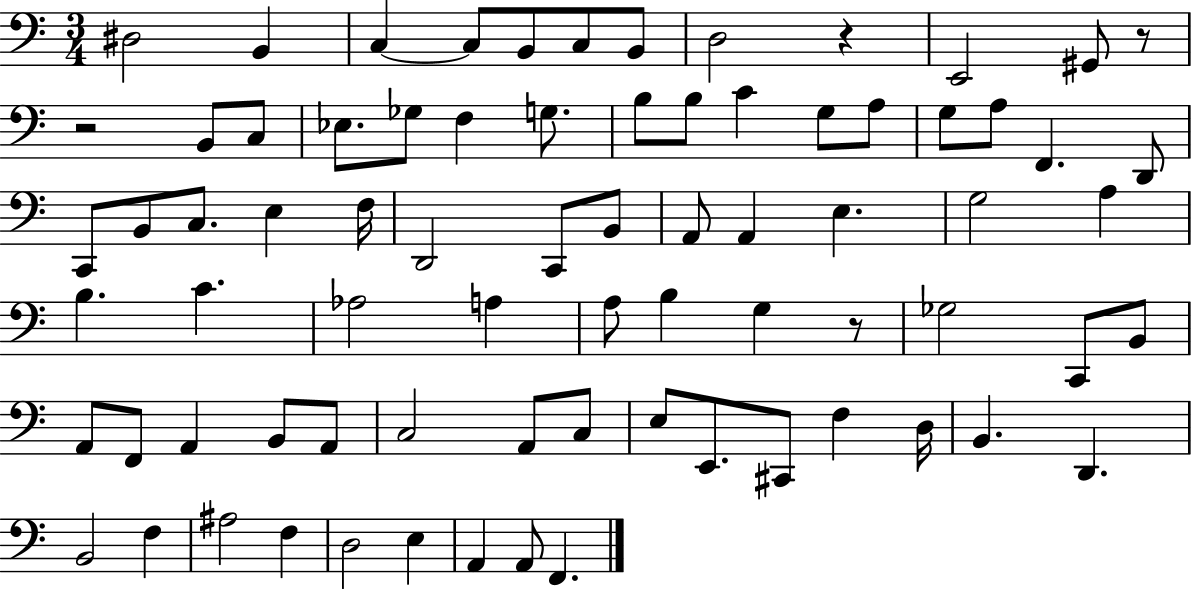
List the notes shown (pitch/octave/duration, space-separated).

D#3/h B2/q C3/q C3/e B2/e C3/e B2/e D3/h R/q E2/h G#2/e R/e R/h B2/e C3/e Eb3/e. Gb3/e F3/q G3/e. B3/e B3/e C4/q G3/e A3/e G3/e A3/e F2/q. D2/e C2/e B2/e C3/e. E3/q F3/s D2/h C2/e B2/e A2/e A2/q E3/q. G3/h A3/q B3/q. C4/q. Ab3/h A3/q A3/e B3/q G3/q R/e Gb3/h C2/e B2/e A2/e F2/e A2/q B2/e A2/e C3/h A2/e C3/e E3/e E2/e. C#2/e F3/q D3/s B2/q. D2/q. B2/h F3/q A#3/h F3/q D3/h E3/q A2/q A2/e F2/q.